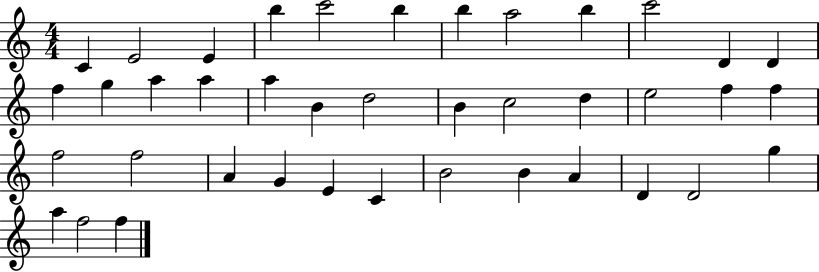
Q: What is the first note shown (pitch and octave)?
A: C4